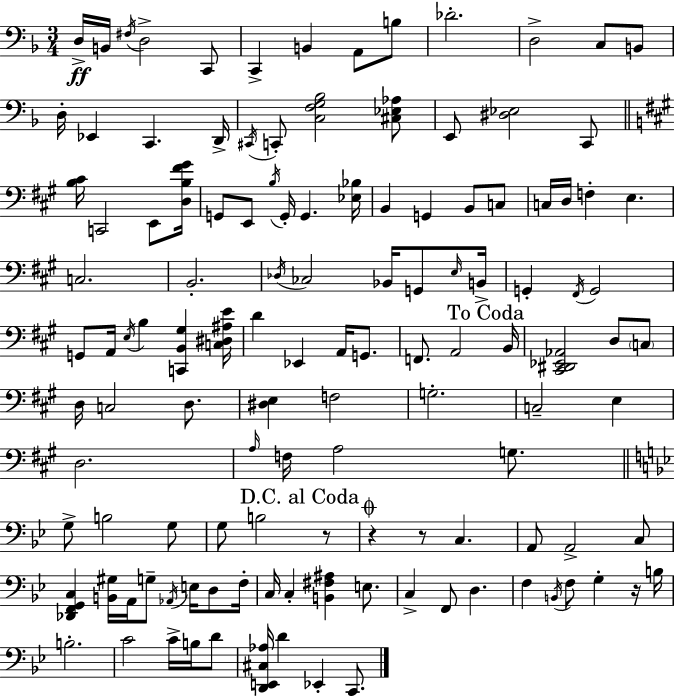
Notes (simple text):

D3/s B2/s {F#3/s} D3/h C2/e C2/q B2/q A2/e B3/e Db4/h. D3/h C3/e B2/e D3/s Eb2/q C2/q. D2/s {C#2/s} C2/e [C3,F3,G3,Bb3]/h [C#3,Eb3,Ab3]/e E2/e [D#3,Eb3]/h C2/e [B3,C#4]/s C2/h E2/e [D3,B3,F#4,G#4]/s G2/e E2/e {B3/s} G2/s G2/q. [Eb3,Bb3]/s B2/q G2/q B2/e C3/e C3/s D3/s F3/q E3/q. C3/h. B2/h. {Db3/s} Cb3/h Bb2/s G2/e {E3/s} B2/s G2/q {F#2/s} G2/h G2/e A2/s {E3/s} B3/q [C2,B2,G#3]/q [C3,D#3,A#3,E4]/s D4/q Eb2/q A2/s G2/e. F2/e. A2/h B2/s [C#2,D#2,Eb2,Ab2]/h D3/e C3/e D3/s C3/h D3/e. [D#3,E3]/q F3/h G3/h. C3/h E3/q D3/h. {A3/s} F3/s A3/h G3/e. G3/e B3/h G3/e G3/e B3/h R/e R/q R/e C3/q. A2/e A2/h C3/e [Db2,F2,G2,C3]/q [B2,G#3]/s A2/s G3/e {Ab2/s} E3/s D3/e F3/s C3/s C3/q [B2,F#3,A#3]/q E3/e. C3/q F2/e D3/q. F3/q {B2/s} F3/e G3/q R/s B3/s B3/h. C4/h C4/s B3/s D4/e [D2,E2,C#3,Ab3]/s D4/q Eb2/q C2/e.